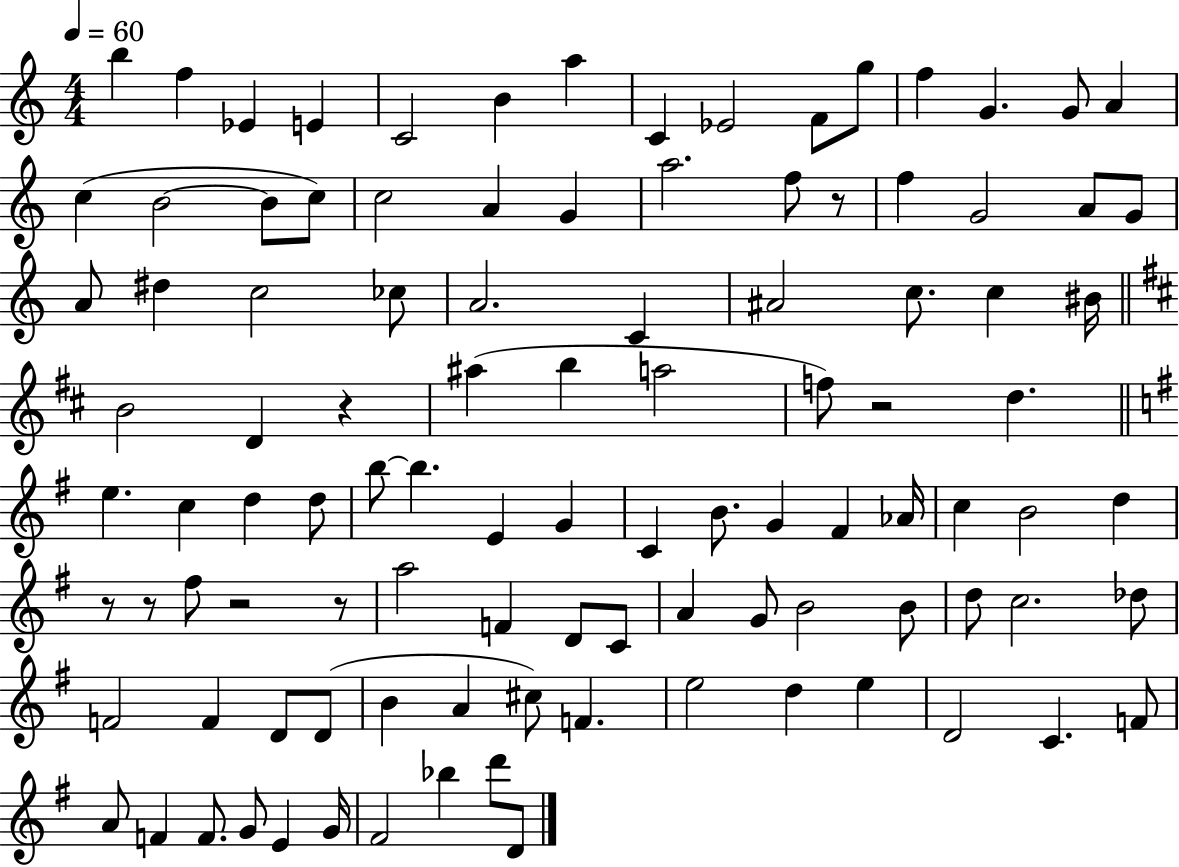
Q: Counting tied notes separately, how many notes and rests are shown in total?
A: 104